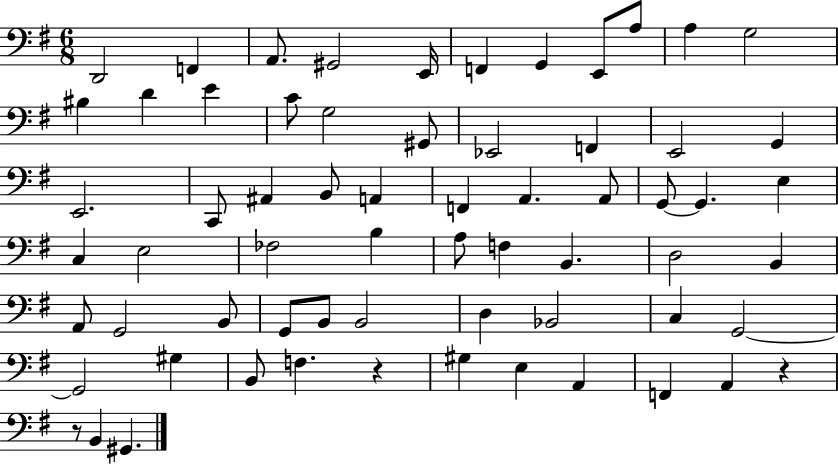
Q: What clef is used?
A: bass